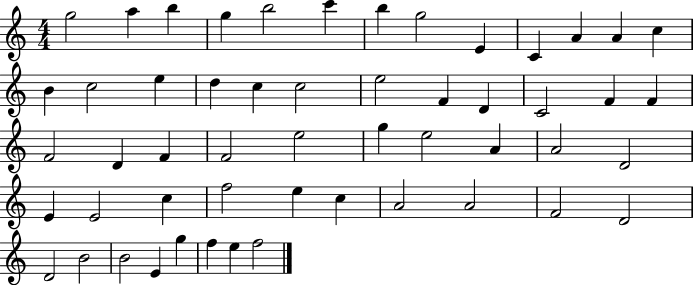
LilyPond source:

{
  \clef treble
  \numericTimeSignature
  \time 4/4
  \key c \major
  g''2 a''4 b''4 | g''4 b''2 c'''4 | b''4 g''2 e'4 | c'4 a'4 a'4 c''4 | \break b'4 c''2 e''4 | d''4 c''4 c''2 | e''2 f'4 d'4 | c'2 f'4 f'4 | \break f'2 d'4 f'4 | f'2 e''2 | g''4 e''2 a'4 | a'2 d'2 | \break e'4 e'2 c''4 | f''2 e''4 c''4 | a'2 a'2 | f'2 d'2 | \break d'2 b'2 | b'2 e'4 g''4 | f''4 e''4 f''2 | \bar "|."
}